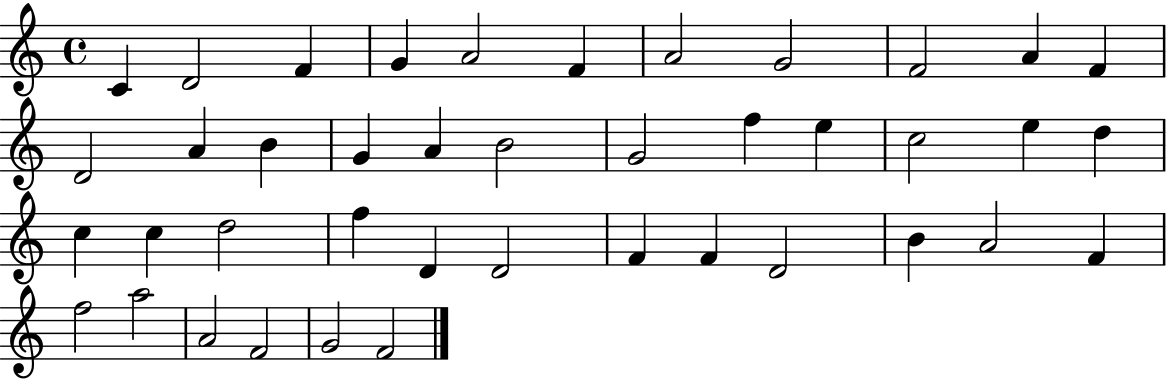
C4/q D4/h F4/q G4/q A4/h F4/q A4/h G4/h F4/h A4/q F4/q D4/h A4/q B4/q G4/q A4/q B4/h G4/h F5/q E5/q C5/h E5/q D5/q C5/q C5/q D5/h F5/q D4/q D4/h F4/q F4/q D4/h B4/q A4/h F4/q F5/h A5/h A4/h F4/h G4/h F4/h